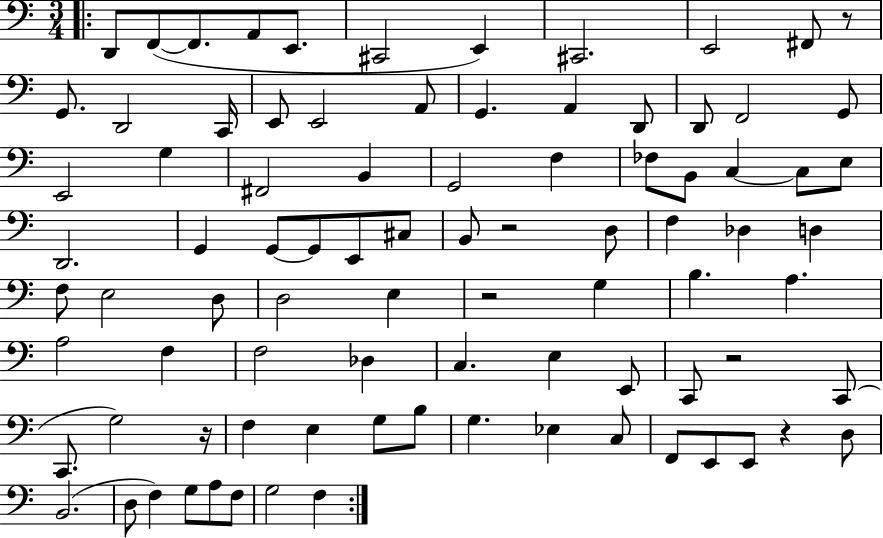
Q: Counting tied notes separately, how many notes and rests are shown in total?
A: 88